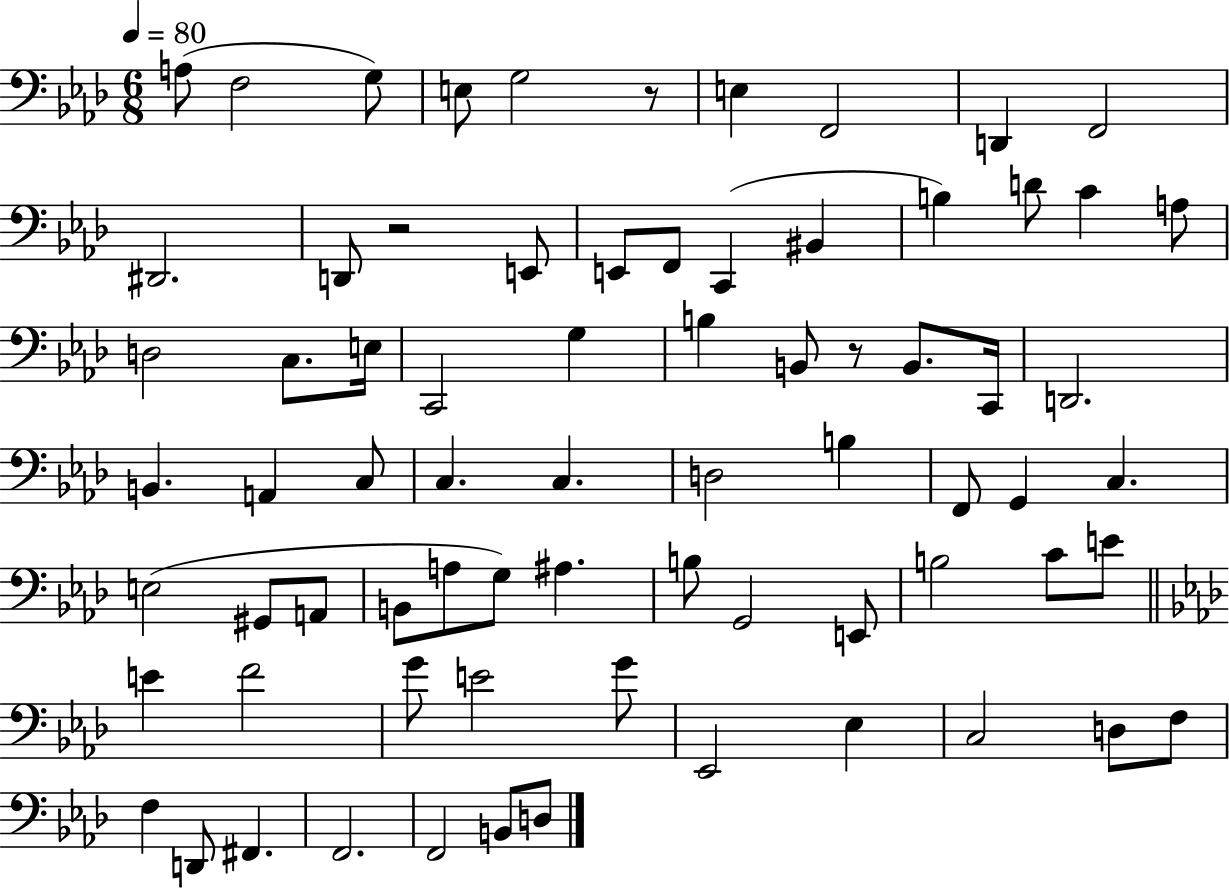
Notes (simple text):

A3/e F3/h G3/e E3/e G3/h R/e E3/q F2/h D2/q F2/h D#2/h. D2/e R/h E2/e E2/e F2/e C2/q B#2/q B3/q D4/e C4/q A3/e D3/h C3/e. E3/s C2/h G3/q B3/q B2/e R/e B2/e. C2/s D2/h. B2/q. A2/q C3/e C3/q. C3/q. D3/h B3/q F2/e G2/q C3/q. E3/h G#2/e A2/e B2/e A3/e G3/e A#3/q. B3/e G2/h E2/e B3/h C4/e E4/e E4/q F4/h G4/e E4/h G4/e Eb2/h Eb3/q C3/h D3/e F3/e F3/q D2/e F#2/q. F2/h. F2/h B2/e D3/e